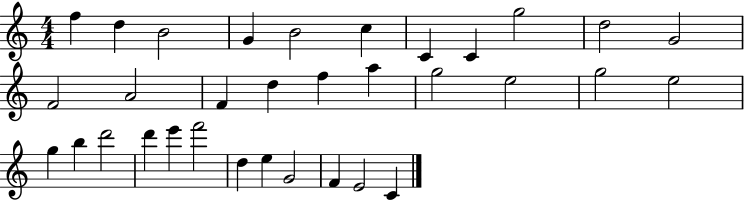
X:1
T:
M:4/4
L:1/8
K:C
f2 d2 B4 | G2 B4 c2 | C2 C2 g4 | d4 G4 |
F4 A4 | F2 d2 f2 a2 | g4 e4 | g4 e4 |
g2 b2 d'4 | d'2 e'2 f'4 | d2 e2 G4 | F2 E4 C2 |]